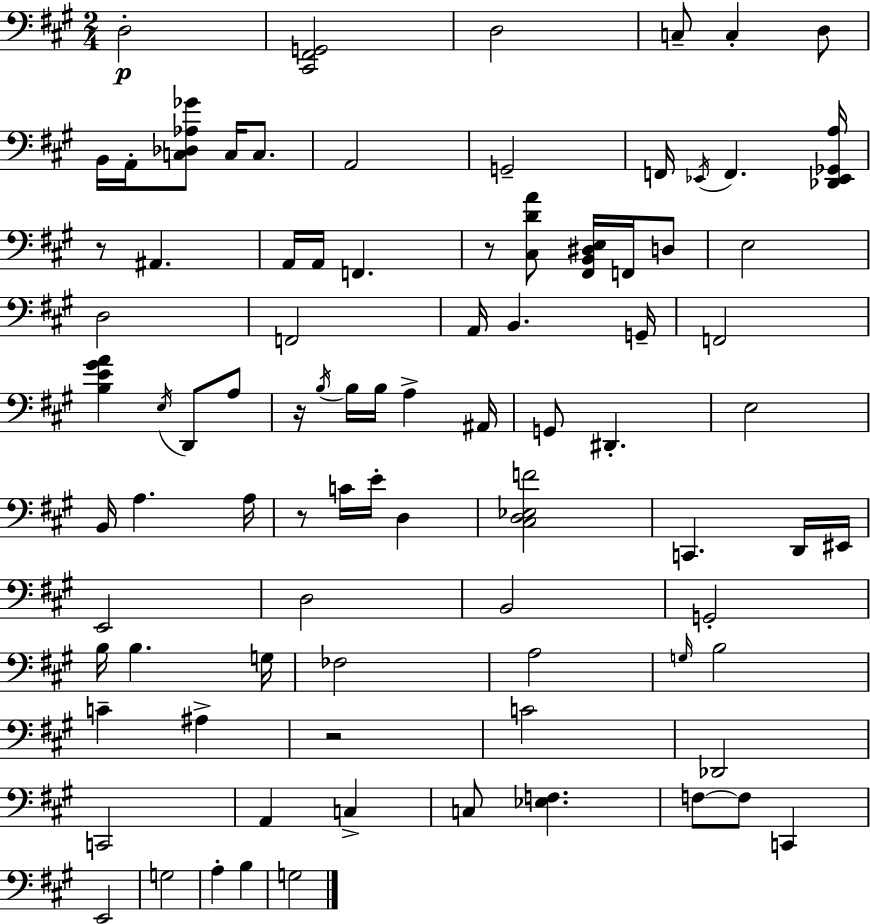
X:1
T:
M:2/4
L:1/8
K:A clef=bass
!p!.D,4 | [C,,F,,=G,,]4 | D,4 | !tenuto!=C, .=C,2 D, |
B,,/2 .A,,/2 [=C,_D,_A,_G] =C,/2 =C,3/2 | A,,4 | !tenuto!=G,,4 | =F,,/2 {/_E,,/2} =F,,3 [_D,,_E,,_G,,A,]/2 |
z ^A,,3 | A,,/2 A,,/2 =F,,3 | z [C,DA] [F,,B,,^D,E,]/2 =F,,/2 =D, | E,4 |
D,4 | =F,,4 | A,,/2 B,,3 !tenuto!=G,,/2 | =F,,4 |
[B,EGA]2 {/E,/2} D,, A, | z/2 {/B,/2} B,/2 B,/2 !accent!A,2 ^A,,/2 | =G,, .^D,,3 | E,4 |
B,,/2 A,3 A,/2 | z =C/2 .E/2 D,2 | [C,D,_E,=F]4 | =C,,3 D,,/2 ^E,,/2 |
E,,4 | D,4 | B,,4 | .=G,,4 |
B,/2 B,3 =G,/2 | _F,4 | A,4 | {=G,/2} B,4 |
!tenuto!=C2 !accent!^A,2 | z4 | =C4 | _D,,4 |
=C,,4 | A,,2 !accent!=C,2 | =C, [_E,=F,]3 | =F,- =F, =C,,2 |
E,,4 | =G,4 | .A,2 B,2 | =G,4 |]